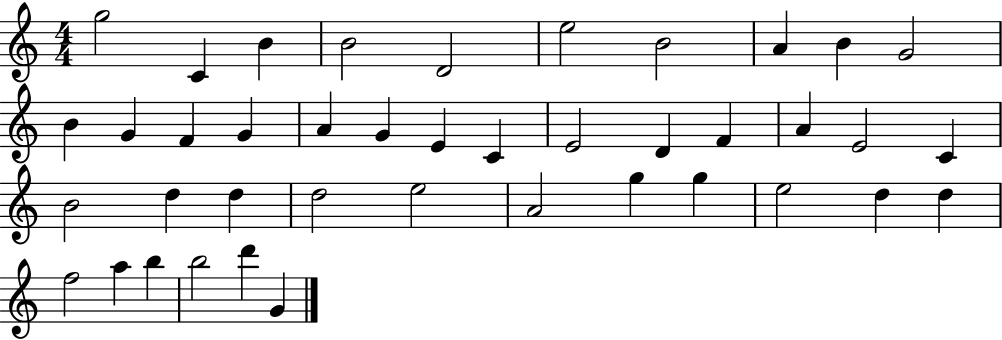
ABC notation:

X:1
T:
M:4/4
L:1/8
K:C
g4 C2 B2 | B4 D4 | e4 B4 | A2 B2 G4 |
B2 G2 F2 G2 | A2 G2 E2 C2 | E4 D2 F2 | A2 E4 C2 |
B4 d2 d2 | d4 e4 | A4 g2 g2 | e4 d2 d2 |
f4 a2 b2 | b4 d'2 G2 |]